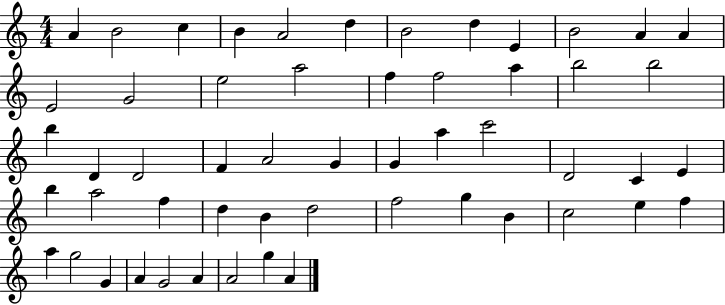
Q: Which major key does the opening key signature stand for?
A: C major